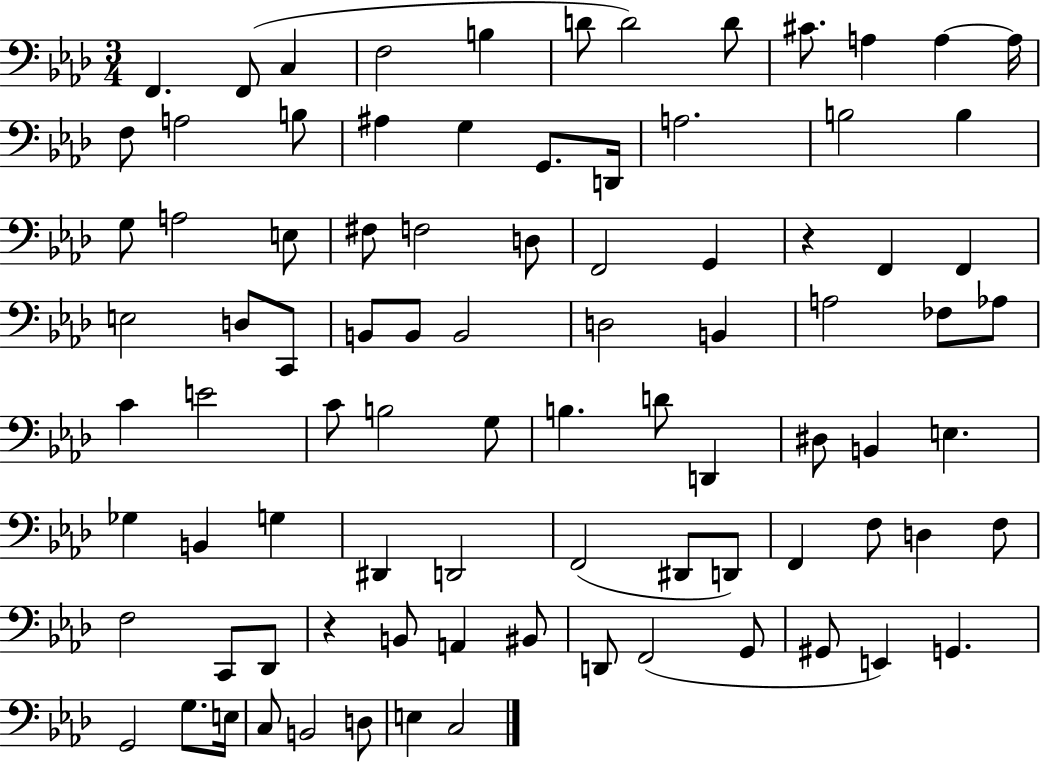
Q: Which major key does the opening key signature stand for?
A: Ab major